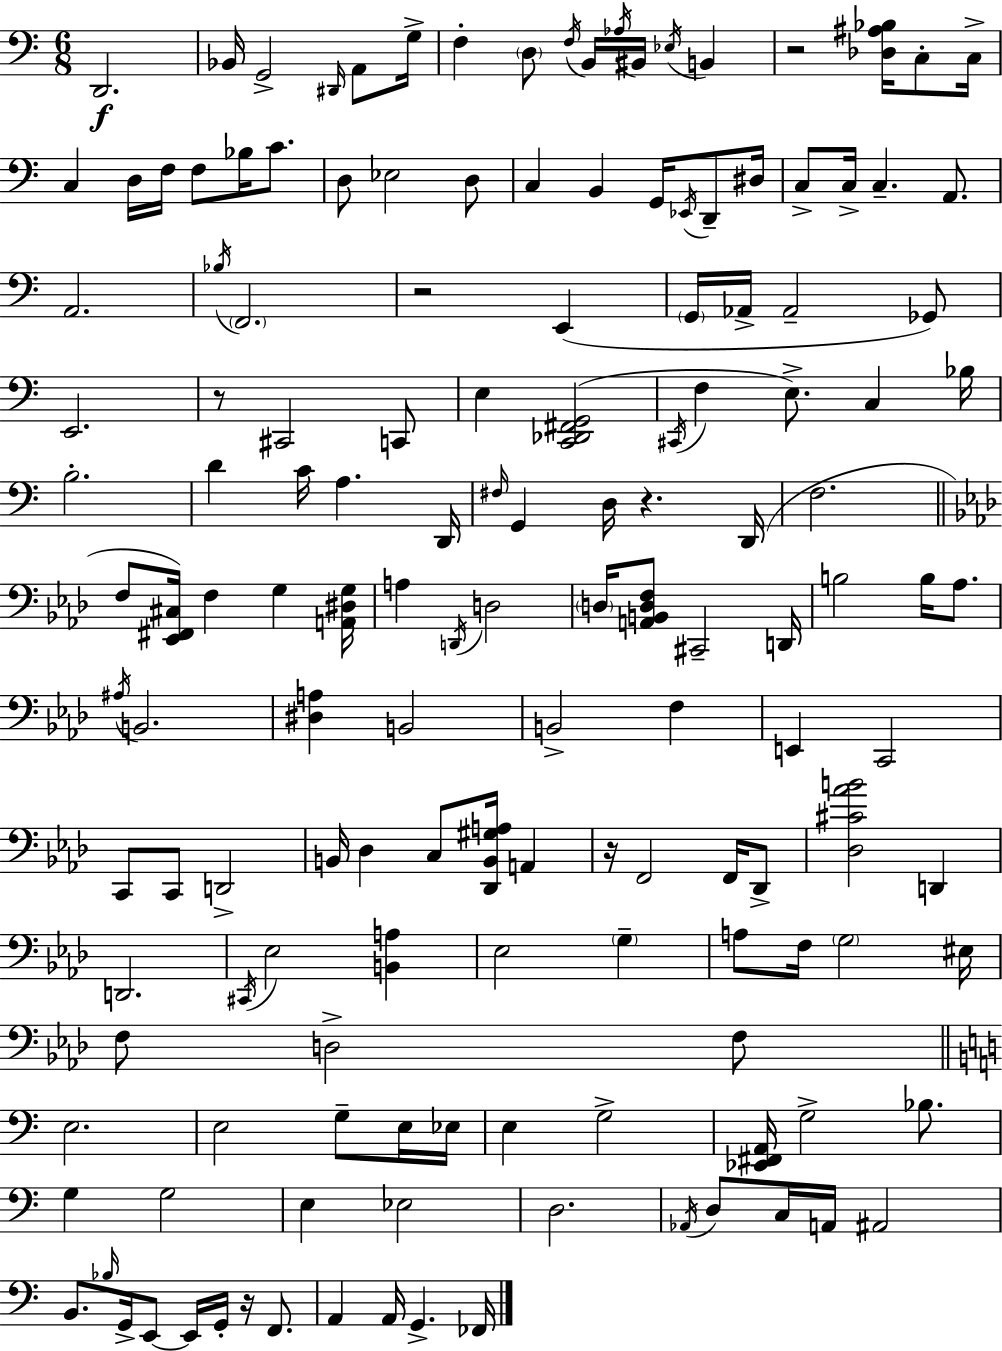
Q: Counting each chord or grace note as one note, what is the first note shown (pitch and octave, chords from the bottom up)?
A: D2